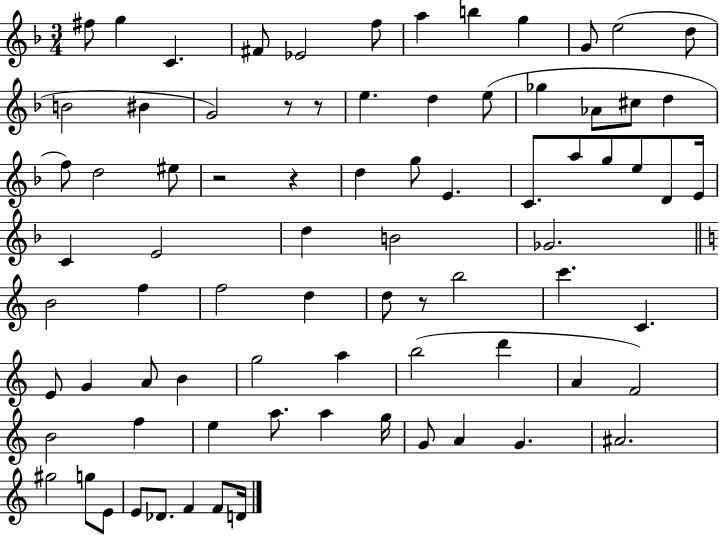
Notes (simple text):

F#5/e G5/q C4/q. F#4/e Eb4/h F5/e A5/q B5/q G5/q G4/e E5/h D5/e B4/h B#4/q G4/h R/e R/e E5/q. D5/q E5/e Gb5/q Ab4/e C#5/e D5/q F5/e D5/h E#5/e R/h R/q D5/q G5/e E4/q. C4/e. A5/e G5/e E5/e D4/e E4/s C4/q E4/h D5/q B4/h Gb4/h. B4/h F5/q F5/h D5/q D5/e R/e B5/h C6/q. C4/q. E4/e G4/q A4/e B4/q G5/h A5/q B5/h D6/q A4/q F4/h B4/h F5/q E5/q A5/e. A5/q G5/s G4/e A4/q G4/q. A#4/h. G#5/h G5/e E4/e E4/e Db4/e. F4/q F4/e D4/s